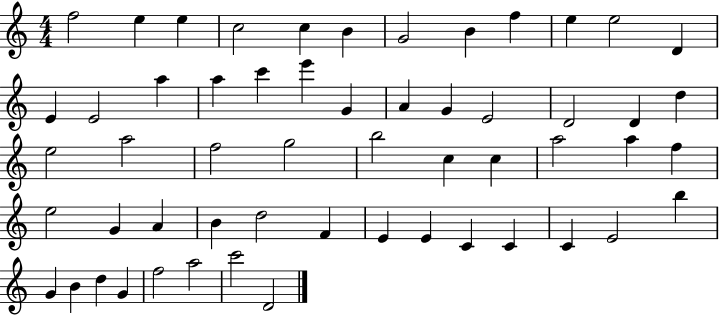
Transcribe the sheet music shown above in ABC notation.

X:1
T:
M:4/4
L:1/8
K:C
f4 e2 e2 | c4 c2 B2 | G4 B2 f2 | e2 e4 D2 |
E2 E4 a2 | a2 c'2 e'2 G2 | A2 G2 E4 | D4 D2 d2 |
e4 a4 | f4 g4 | b4 c2 c2 | a4 a2 f2 |
e4 G2 A2 | B2 d4 F2 | E2 E2 C2 C2 | C2 E4 b2 |
G2 B2 d2 G2 | f4 a4 | c'4 D4 |]